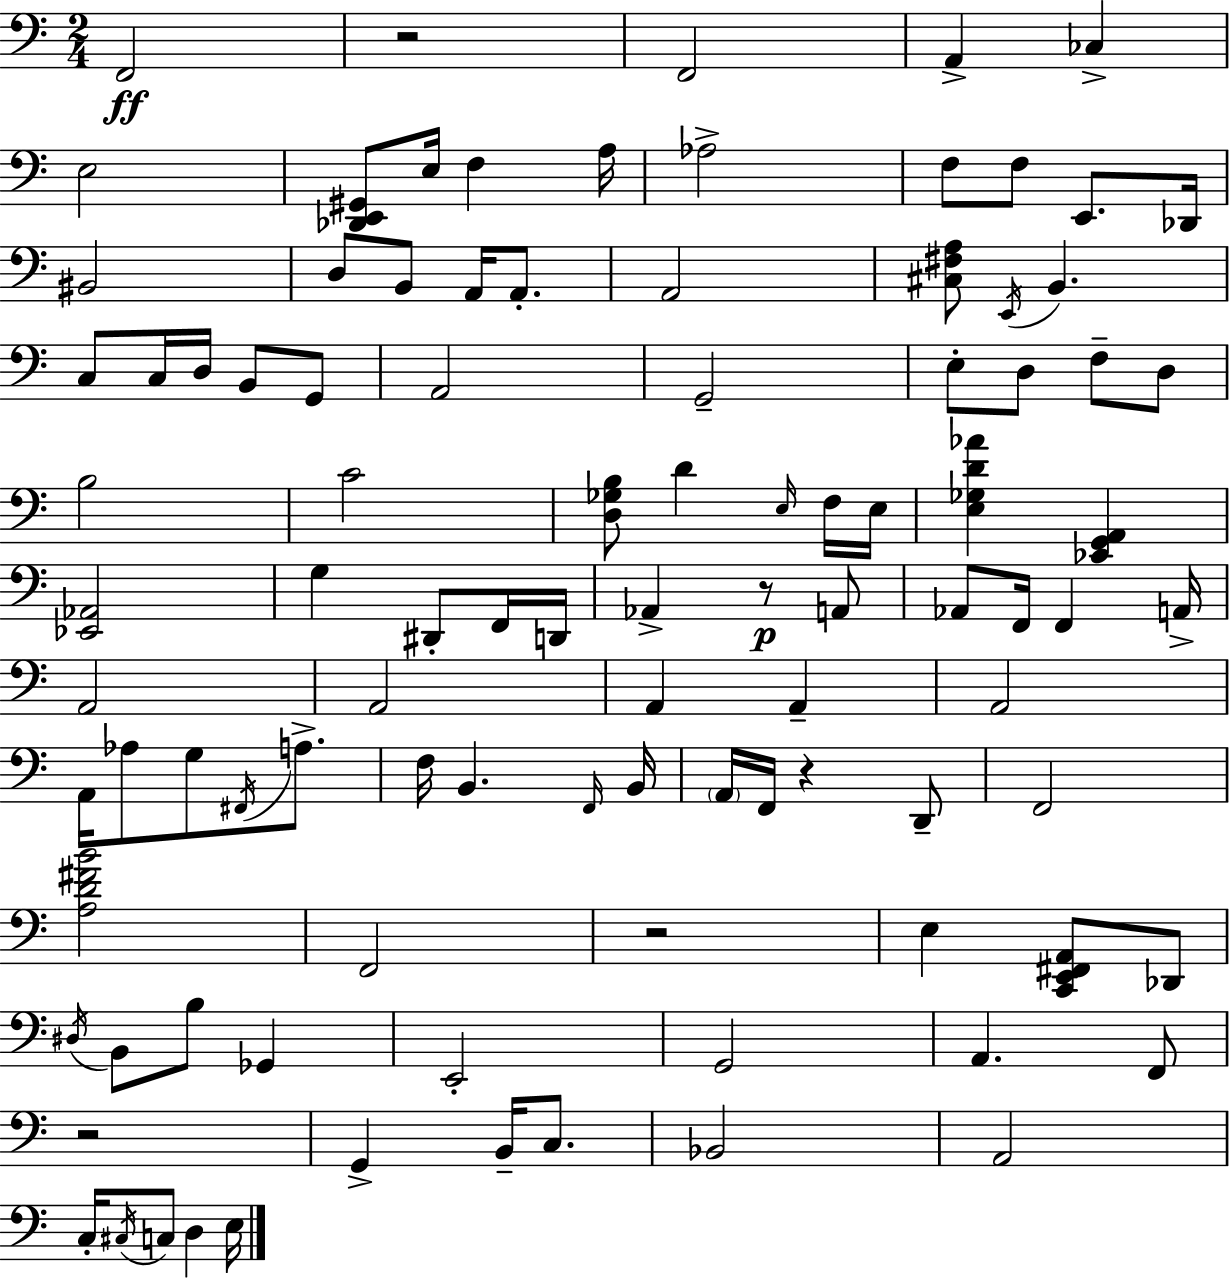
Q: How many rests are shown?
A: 5